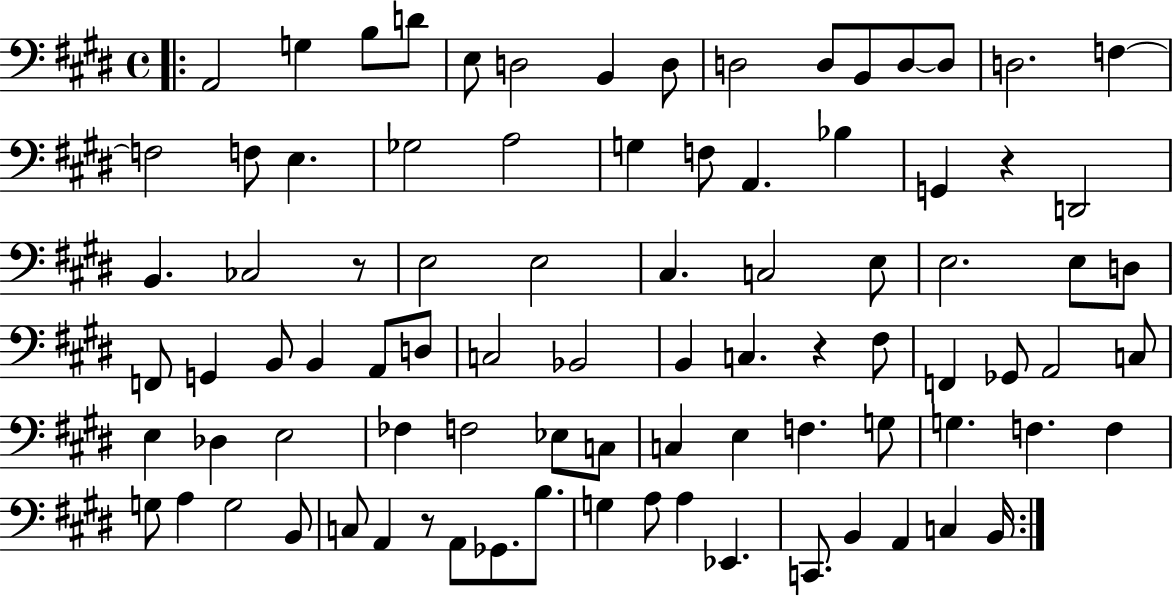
X:1
T:
M:C
L:1/8
K:E clef=bass
|: A,,4 =G,2 B, =D | E, =D,4 B,,2 =D, | =D,4 =D, B,, =D,- =D, | =D,6 =F,2- |
=F,4 =F, E,3 | _G,4 A,4 | =G,2 =F, A,,3 _B,2 | =G,,2 z2 =D,,4 |
B,,3 _C,4 z | E,4 E,4 | C,3 =C,4 E, | E,6 E, =D, |
=F,, =G,,2 B,, B,,2 A,, =D, | =C,4 _B,,4 | B,,2 =C,3 z2 F, | =F,,2 _G,, A,,4 =C, |
E,2 _D,2 E,4 | _F,2 =F,4 _E, =C, | =C,2 E,2 =F,3 =G, | =G,3 =F,3 =F,2 |
=G, A,2 =G,4 B,, | =C, A,,2 z A,, _G,,3/2 B,3/2 | =G,2 A, A,2 _E,,3 | =C,,3/2 B,,2 A,,2 =C,2 B,,/2 :|